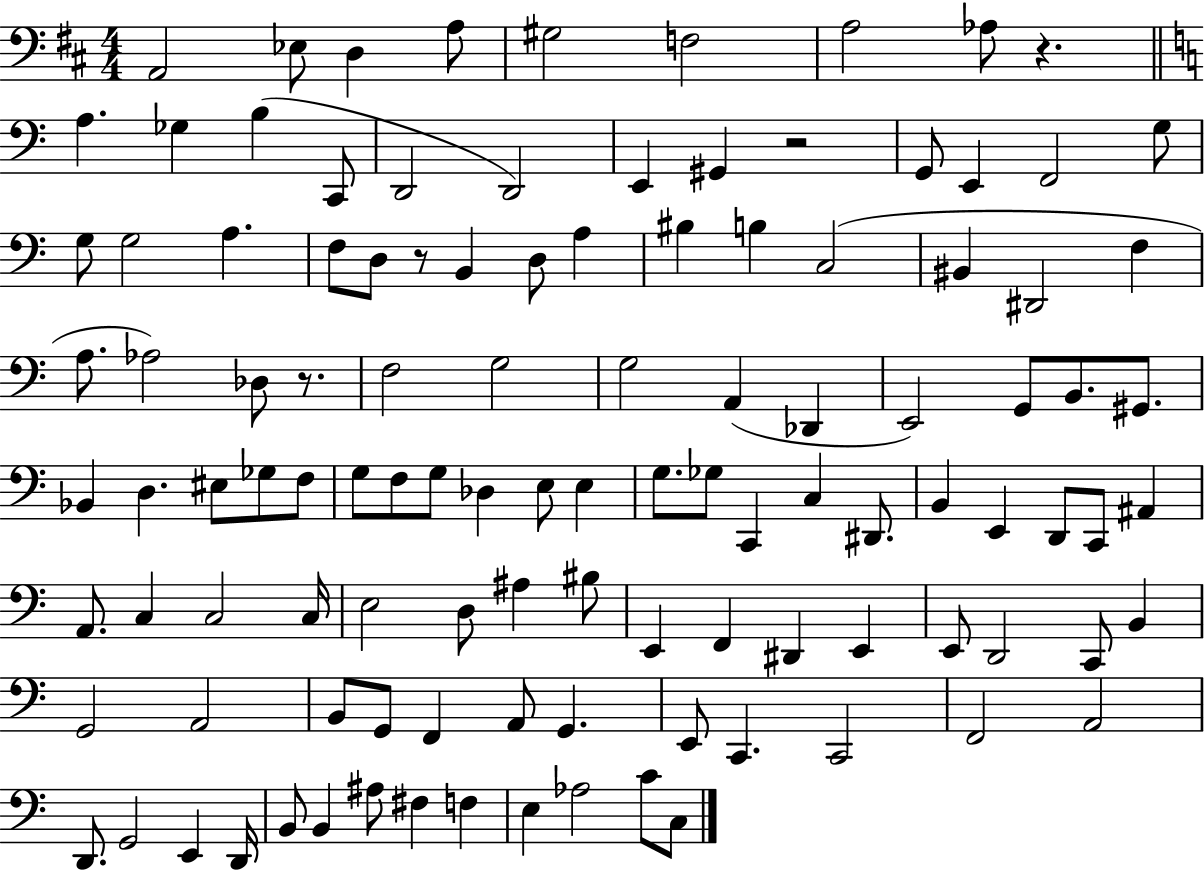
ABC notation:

X:1
T:
M:4/4
L:1/8
K:D clef=bass
A,,4 _E, D,2 A, | ^G,4 =F,4 | A,4 _A, z3 ||
K:C clef=bass
A,3 _G,2 (B,2 C,, | D,,4 D,,4) | E,,2 ^G,,2 z4 | G,, E,,2 F,,4 G, |
G, G,4 A,3 | F, D, z B,,2 D, A,2 | ^B,2 =B,2 (C,4 | ^B,,2 ^D,,4 F,2 |
A,3/2 _A,4) _D, z3/2 | F,4 G,4 | G,4 (A,,2 _D,,2 | E,,4) G,, B,,3/2 ^G,,3/2 |
_B,,2 D,3 ^E, _G, F, | G, F, G, _D,2 E, E,2 | G,3/2 _G, C,,2 C,2 ^D,,3/2 | B,,2 E,,2 D,, C,, ^A,,2 |
A,,3/2 C,2 C,4 C,/2 | E,4 D, ^A,2 ^B, | E,,2 F,,2 ^D,,2 E,,2 | E,, D,,4 C,, B,,2 |
G,,4 A,,4 | B,, G,, F,,2 A,, G,,3 | E,, C,,3 C,,4 | F,,4 A,,4 |
D,,3/2 G,,4 E,,2 D,,/2 | B,, B,,2 ^A, ^F,2 =F,2 | E,2 _A,4 C C, |]